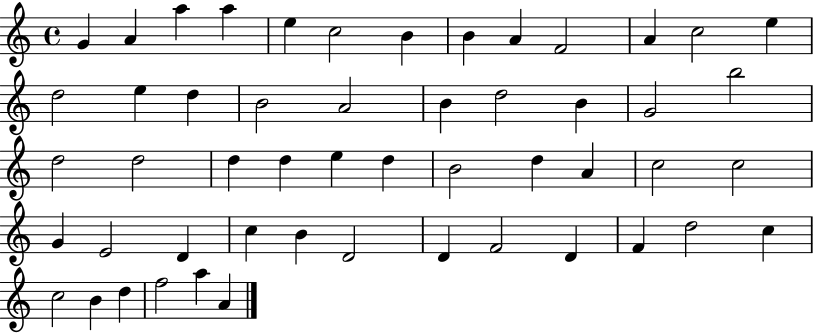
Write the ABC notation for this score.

X:1
T:
M:C
L:1/8
K:C
G2 A2 a2 a2 | e2 c4 B2 | B2 A2 F4 | A2 c4 e2 |
d4 e2 d2 | B4 A4 | B2 d4 B2 | G4 b4 |
d4 d4 | d2 d2 e2 d2 | B4 d2 A2 | c4 c4 |
G2 E4 D2 | c2 B2 D4 | D2 F4 D2 | F2 d4 c2 |
c4 B2 d2 | f4 a2 A2 |]